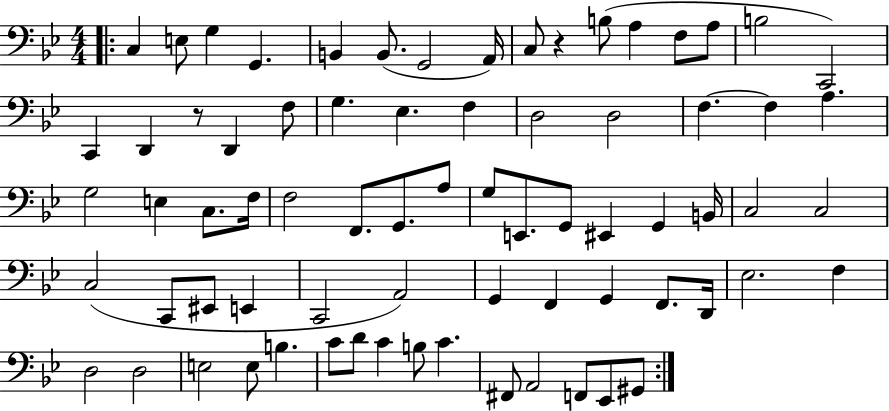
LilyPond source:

{
  \clef bass
  \numericTimeSignature
  \time 4/4
  \key bes \major
  \repeat volta 2 { \bar ".|:" c4 e8 g4 g,4. | b,4 b,8.( g,2 a,16) | c8 r4 b8( a4 f8 a8 | b2 c,2) | \break c,4 d,4 r8 d,4 f8 | g4. ees4. f4 | d2 d2 | f4.~ f4 a4. | \break g2 e4 c8. f16 | f2 f,8. g,8. a8 | g8 e,8. g,8 eis,4 g,4 b,16 | c2 c2 | \break c2( c,8 eis,8 e,4 | c,2 a,2) | g,4 f,4 g,4 f,8. d,16 | ees2. f4 | \break d2 d2 | e2 e8 b4. | c'8 d'8 c'4 b8 c'4. | fis,8 a,2 f,8 ees,8 gis,8 | \break }
}